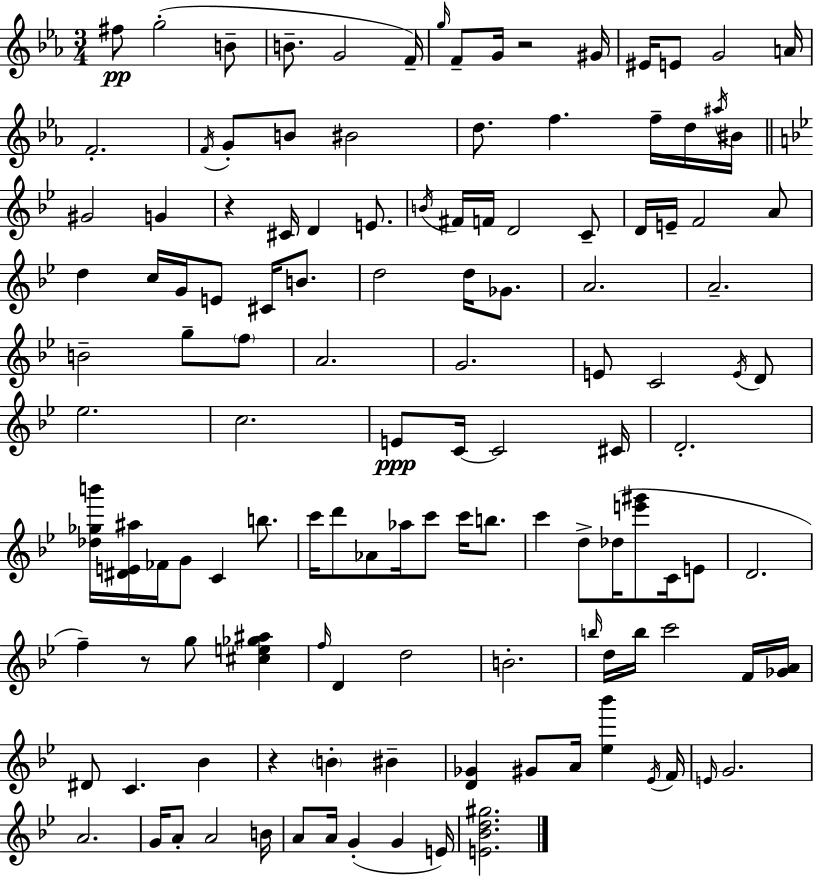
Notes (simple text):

F#5/e G5/h B4/e B4/e. G4/h F4/s {G5/s} F4/e G4/s R/h G#4/s E#4/s E4/e G4/h A4/s F4/h. {F4/s} G4/e B4/e B#4/h D5/e. F5/q. F5/s D5/s {A#5/s} B#4/s G#4/h G4/q R/q C#4/s D4/q E4/e. {B4/s} F#4/s F4/s D4/h C4/e D4/s E4/s F4/h A4/e D5/q C5/s G4/s E4/e C#4/s B4/e. D5/h D5/s Gb4/e. A4/h. A4/h. B4/h G5/e F5/e A4/h. G4/h. E4/e C4/h {E4/s} D4/e Eb5/h. C5/h. E4/e C4/s C4/h C#4/s D4/h. [Db5,Gb5,B6]/s [D#4,E4,A#5]/s Fb4/s G4/e C4/q B5/e. C6/s D6/e Ab4/e Ab5/s C6/e C6/s B5/e. C6/q D5/e Db5/s [E6,G#6]/e C4/s E4/e D4/h. F5/q R/e G5/e [C#5,E5,Gb5,A#5]/q {F5/s} D4/q D5/h B4/h. {B5/s} D5/s B5/s C6/h F4/s [Gb4,A4]/s D#4/e C4/q. Bb4/q R/q B4/q B#4/q [D4,Gb4]/q G#4/e A4/s [Eb5,Bb6]/q {Eb4/s} F4/s {E4/s} G4/h. A4/h. G4/s A4/e A4/h B4/s A4/e A4/s G4/q G4/q E4/s [E4,Bb4,D5,G#5]/h.